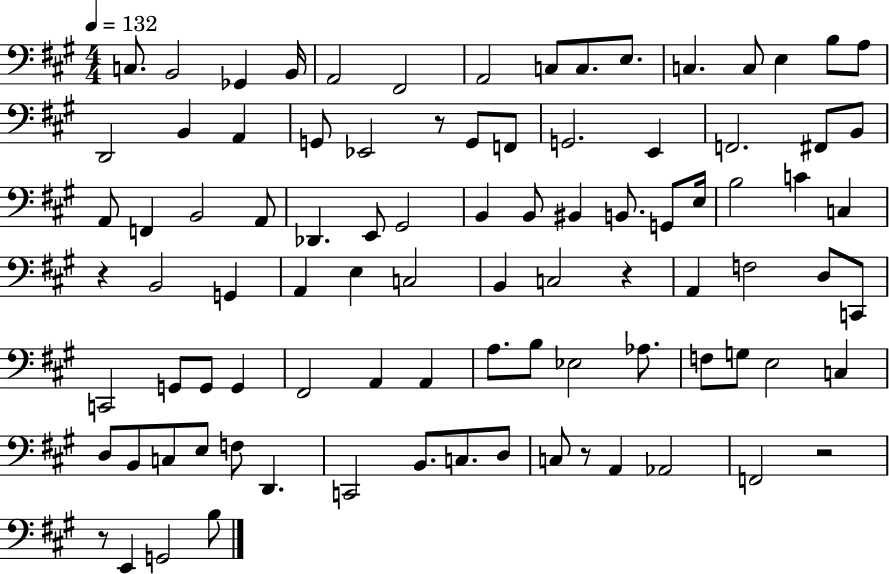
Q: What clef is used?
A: bass